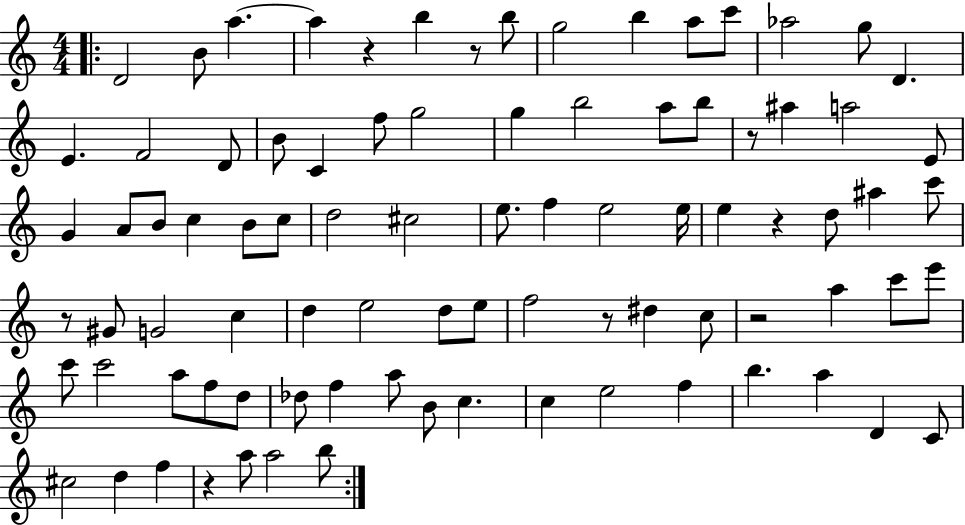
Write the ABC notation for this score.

X:1
T:
M:4/4
L:1/8
K:C
|: D4 B a3- | a2 z2 b2 z b | g4 b2 a c' | _a4 g D3 |
E3 F4 D | B C2 f g4 | g2 b4 a b | z ^a2 =a4 E |
G2 A B c2 B c | d4 ^c4 | e3/2 f2 e4 e/2 | e2 z2 d ^a2 c' |
z ^G =G4 c2 | d2 e4 d e | f4 z ^d2 c | z4 a2 c' e' |
c' c'4 a f d | _d f2 a B c3 | c2 e4 f2 | b3 a2 D2 C |
^c4 d2 f2 | z2 a a4 b :|